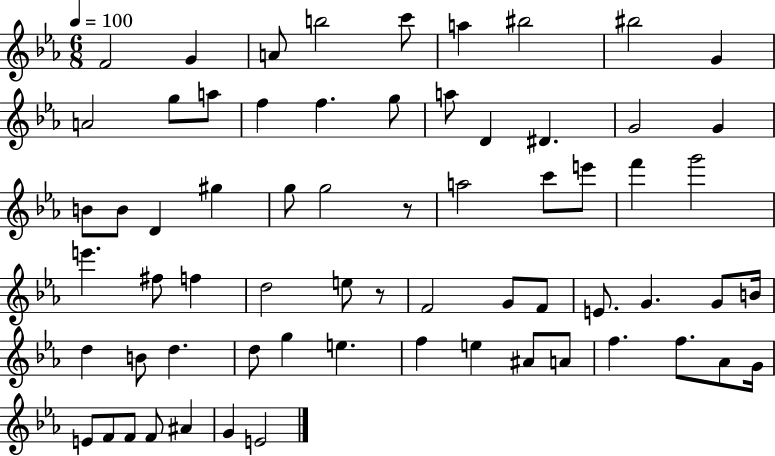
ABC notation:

X:1
T:
M:6/8
L:1/8
Q:1/4=100
K:Eb
F4 G2 | =A =b4 c' | =a2 ^b4 | ^b4 G2 |
=A4 g =a | f2 f3 g | =a D2 ^D3 | G4 G2 |
=B =B D2 ^g2 | g g4 z | =a4 c' =e' | f'2 g'4 |
=e'3 ^f =f2 | d4 =e z | F4 G F | =E3/2 G3 G =B/2 |
d2 =B d3 | d g2 =e3 | f2 =e2 ^A =A | f3 f3/2 A G/2 |
=E F F F ^A2 | G2 =E4 |]